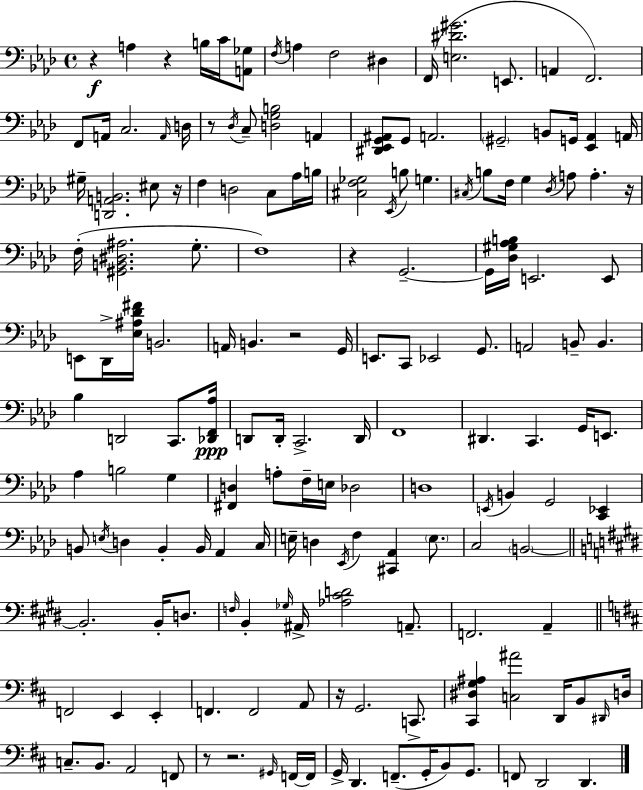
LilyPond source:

{
  \clef bass
  \time 4/4
  \defaultTimeSignature
  \key aes \major
  r4\f a4 r4 b16 c'16 <a, ges>8 | \acciaccatura { f16 } a4 f2 dis4 | f,16( <e dis' gis'>2. e,8. | a,4 f,2.) | \break f,8 a,16 c2. \grace { a,16 } d16 | r8 \acciaccatura { des16 } c8-- <d g b>2 a,4 | <dis, ees, g, ais,>8 g,8 a,2. | \parenthesize gis,2-- b,8 g,16 <ees, aes,>4 a,16 | \break gis16-- <d, a, b,>2. eis8 r16 | f4 d2 c8 aes16 b16 | <cis f ges>2 \acciaccatura { ees,16 } b8 g4. | \acciaccatura { cis16 } b8 f16 g4 \acciaccatura { des16 } a8 a4.-. r16 | \break f16-.( <gis, b, dis ais>2. g8.-. | f1) | r4 g,2.--~ | g,16 <des gis aes b>16 e,2. e,8 | \break e,8 des,16-> <ees ais des' fis'>16 b,2. | a,16 b,4. r2 g,16 | e,8. c,8 ees,2 g,8. | a,2 b,8-- b,4. | \break bes4 d,2 c,8. <des, f, aes>16\ppp | d,8 d,16-. c,2.-> d,16 | f,1 | dis,4. c,4. g,16 e,8. | \break aes4 b2 g4 | <fis, d>4 a8-. f16-- e16 des2 | d1 | \acciaccatura { e,16 } b,4 g,2 <c, ees,>4 | \break b,8 \acciaccatura { e16 } d4 b,4-. b,16 aes,4 c16 | e16-- d4 \acciaccatura { ees,16 } f4 <cis, aes,>4 \parenthesize e8. | c2 \parenthesize b,2~ | \bar "||" \break \key e \major b,2.-. b,16-. d8. | \grace { f16 } b,4-. \grace { ges16 } ais,16-> <aes cis' d'>2 a,8.-- | f,2. a,4-- | \bar "||" \break \key b \minor f,2 e,4 e,4-. | f,4. f,2 a,8 | r16 g,2. c,8.-> | <cis, dis g ais>4 <c ais'>2 d,16 b,8 \grace { dis,16 } d16 | \break c8.-- b,8. a,2 f,8 | r8 r2. \grace { gis,16 } f,16~ f,16 | g,16-> d,4. f,8.--( g,16-. b,8) g,8. | f,8 d,2 d,4. | \break \bar "|."
}